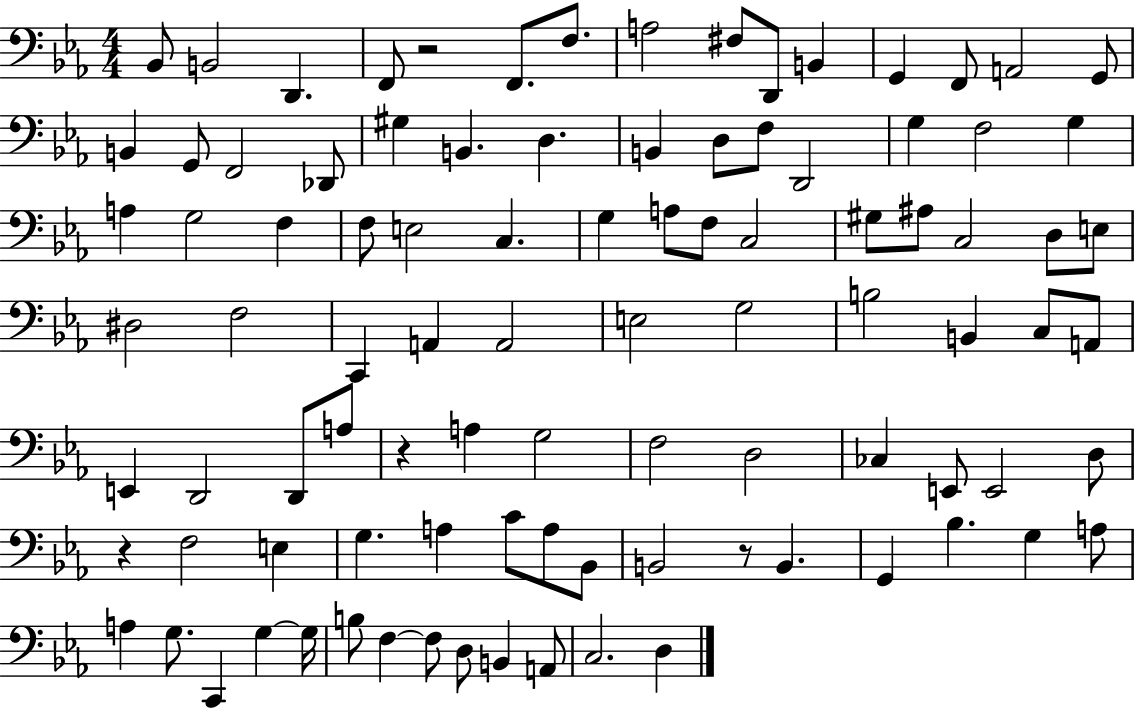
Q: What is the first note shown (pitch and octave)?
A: Bb2